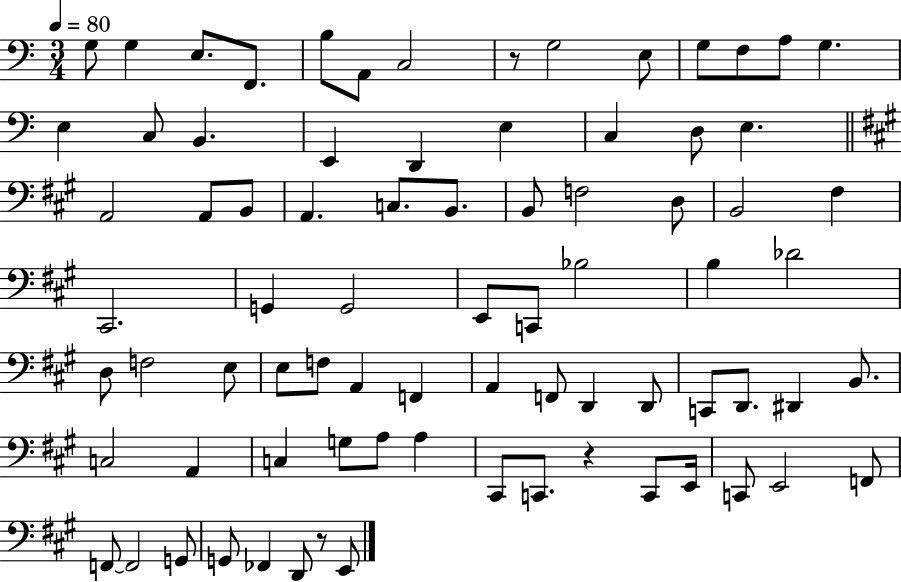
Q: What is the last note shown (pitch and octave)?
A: E2